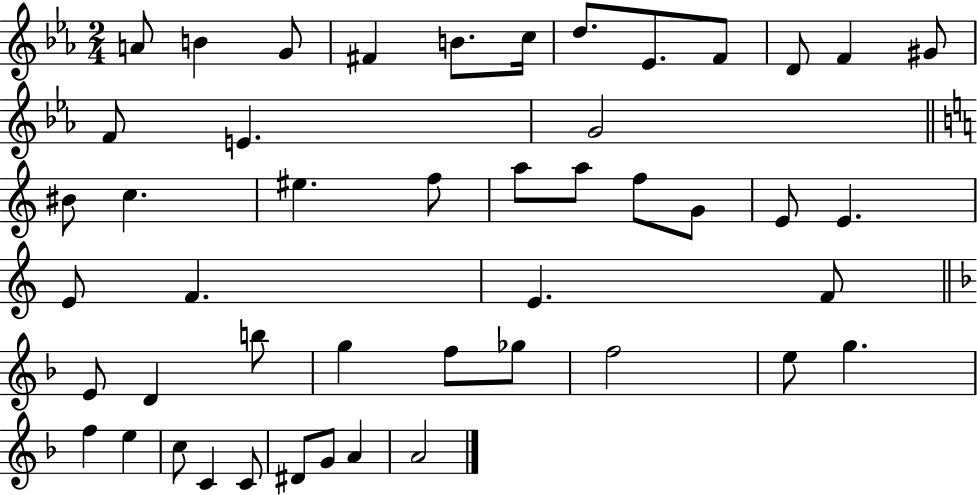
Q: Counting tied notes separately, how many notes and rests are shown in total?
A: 47